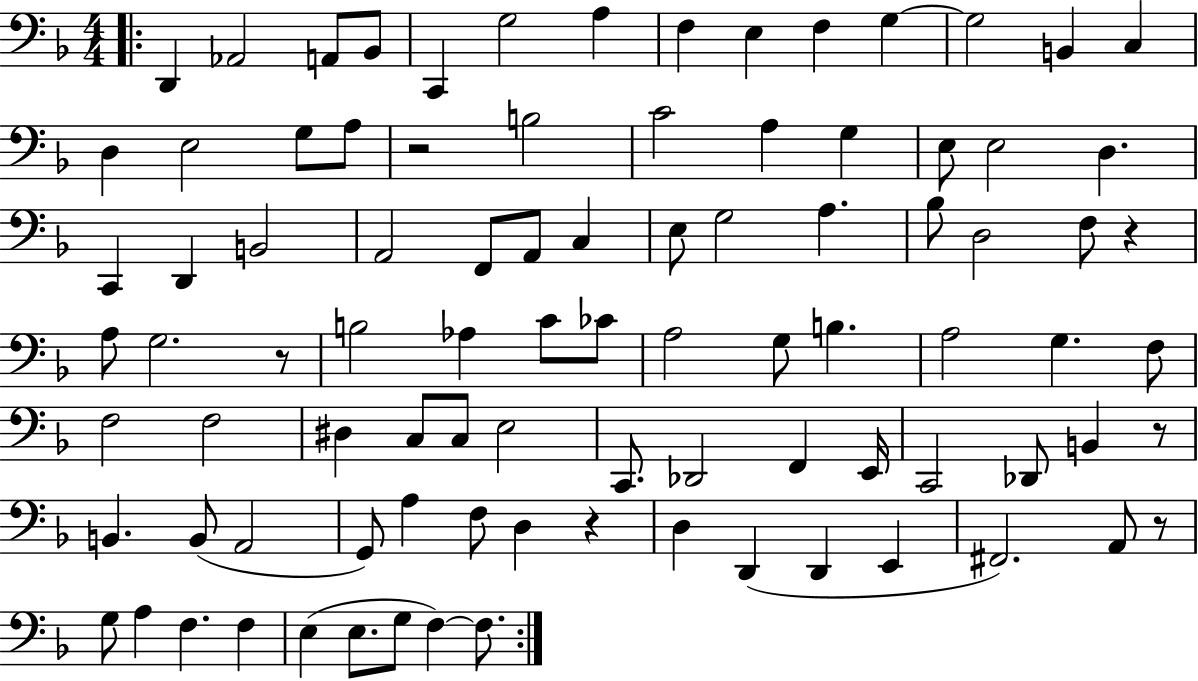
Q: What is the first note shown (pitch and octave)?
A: D2